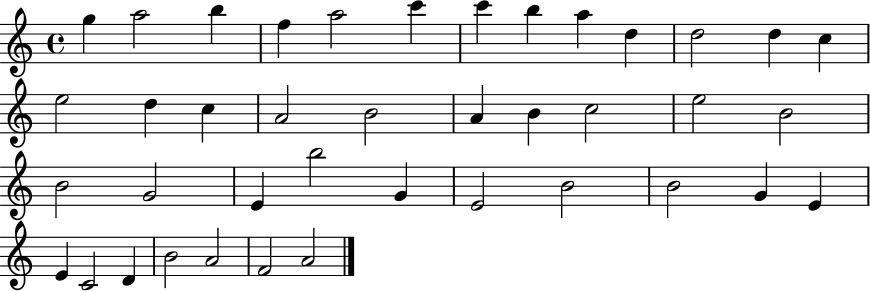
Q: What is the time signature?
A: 4/4